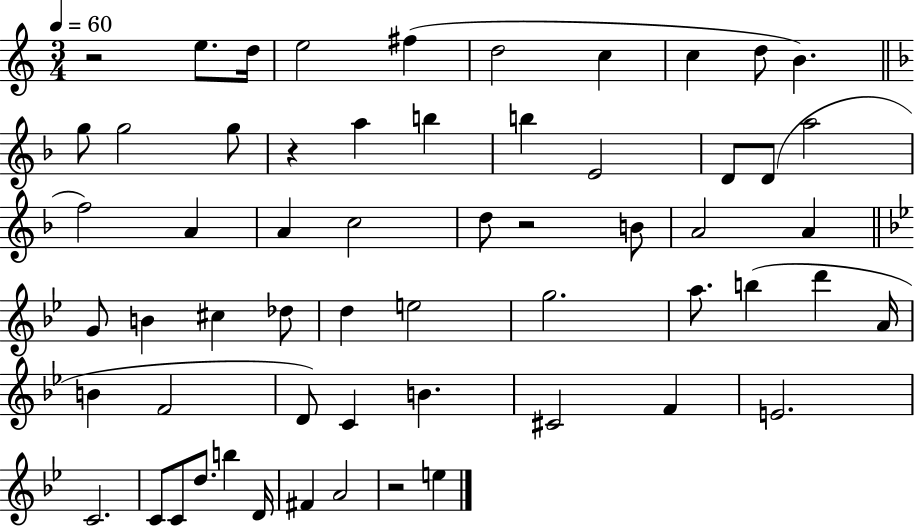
R/h E5/e. D5/s E5/h F#5/q D5/h C5/q C5/q D5/e B4/q. G5/e G5/h G5/e R/q A5/q B5/q B5/q E4/h D4/e D4/e A5/h F5/h A4/q A4/q C5/h D5/e R/h B4/e A4/h A4/q G4/e B4/q C#5/q Db5/e D5/q E5/h G5/h. A5/e. B5/q D6/q A4/s B4/q F4/h D4/e C4/q B4/q. C#4/h F4/q E4/h. C4/h. C4/e C4/e D5/e. B5/q D4/s F#4/q A4/h R/h E5/q